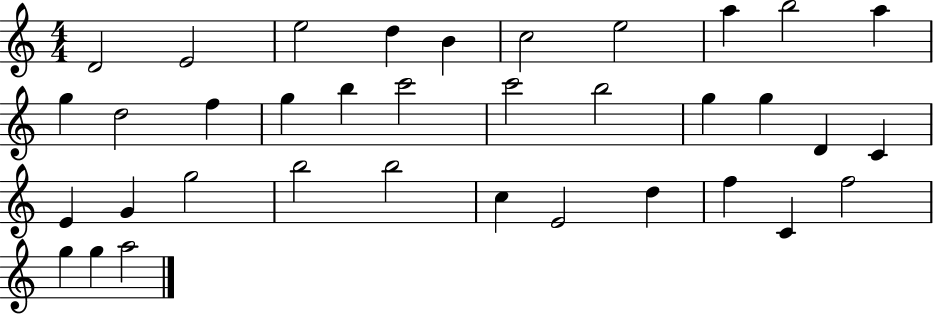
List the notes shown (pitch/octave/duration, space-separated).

D4/h E4/h E5/h D5/q B4/q C5/h E5/h A5/q B5/h A5/q G5/q D5/h F5/q G5/q B5/q C6/h C6/h B5/h G5/q G5/q D4/q C4/q E4/q G4/q G5/h B5/h B5/h C5/q E4/h D5/q F5/q C4/q F5/h G5/q G5/q A5/h